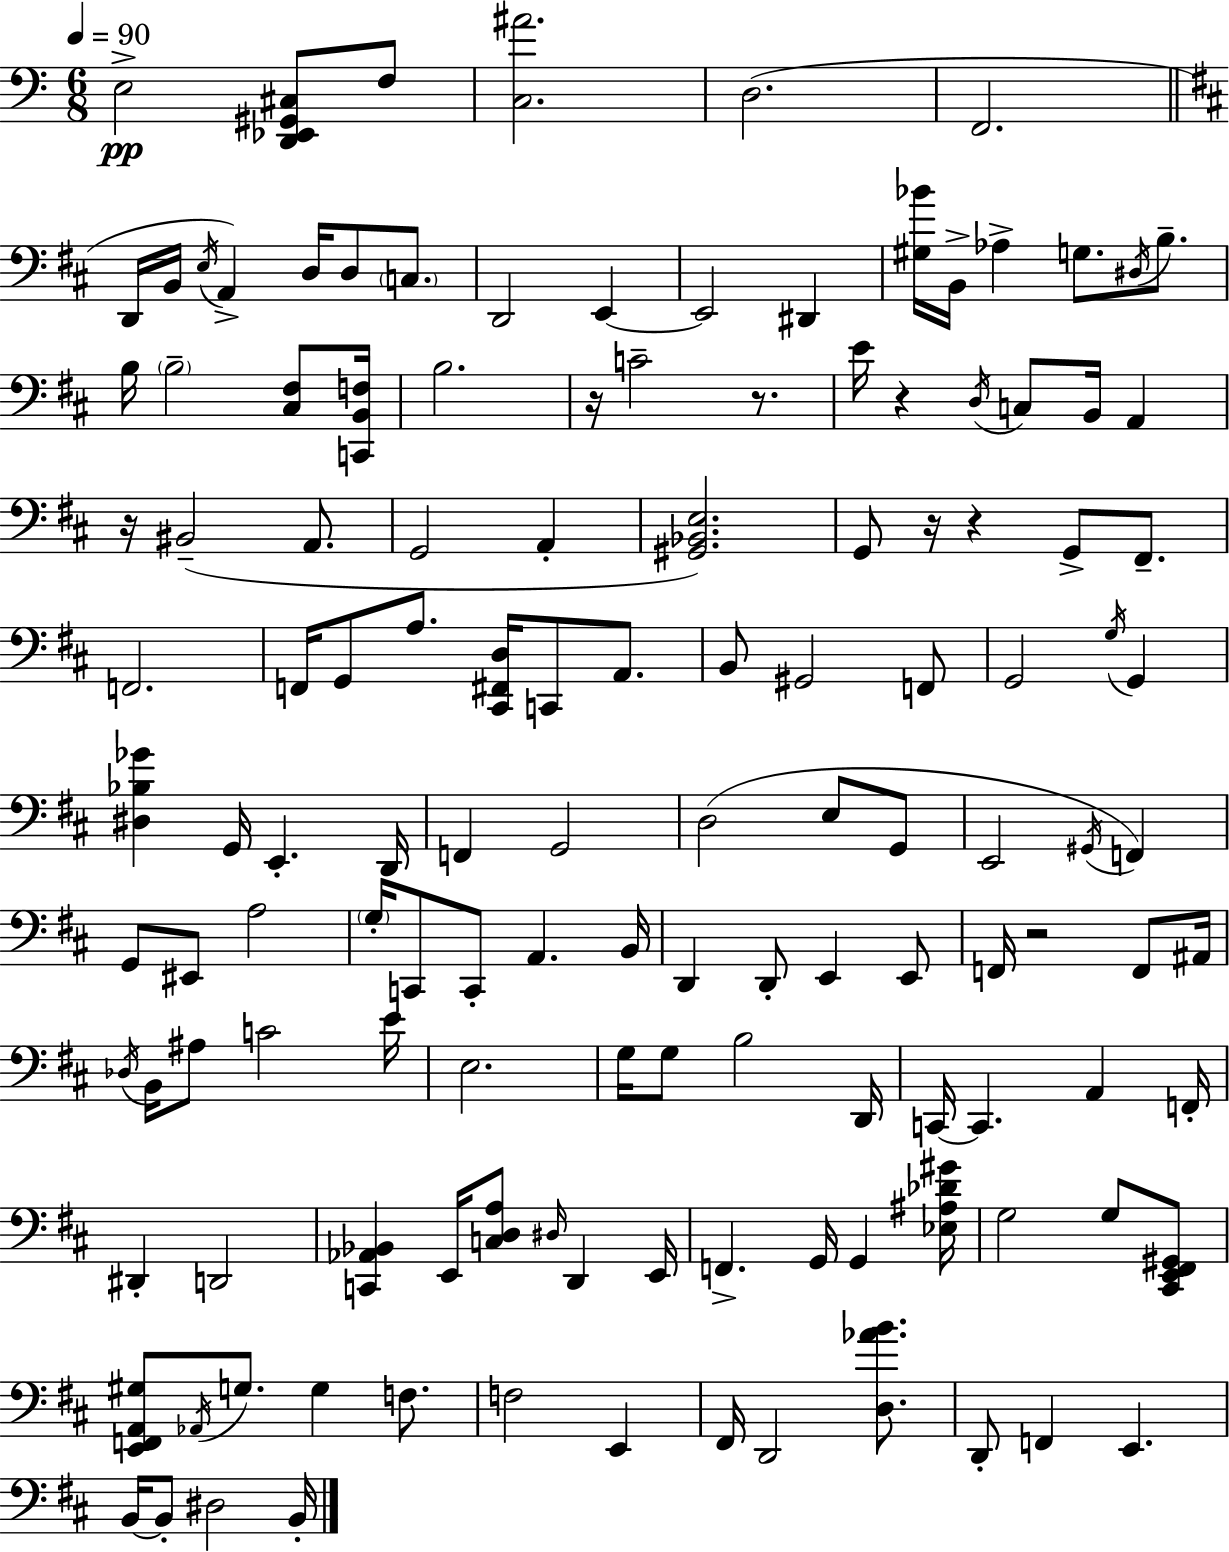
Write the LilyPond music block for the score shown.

{
  \clef bass
  \numericTimeSignature
  \time 6/8
  \key c \major
  \tempo 4 = 90
  e2->\pp <d, ees, gis, cis>8 f8 | <c ais'>2. | d2.( | f,2. | \break \bar "||" \break \key d \major d,16 b,16 \acciaccatura { e16 } a,4->) d16 d8 \parenthesize c8. | d,2 e,4~ | e,2 dis,4 | <gis bes'>16 b,16-> aes4-> g8. \acciaccatura { dis16 } b8.-- | \break b16 \parenthesize b2-- <cis fis>8 <c, b, f>16 | b2. | r16 c'2-- r8. | e'16 r4 \acciaccatura { d16 } c8 b,16 a,4 | \break r16 bis,2--( a,8. | g,2 a,4-. | <gis, bes, e>2.) | g,8 r16 r4 g,8-> fis,8.-- | \break f,2. | f,16 g,8 a8. <cis, fis, d>16 c,8 a,8. | b,8 gis,2 f,8 | g,2 \acciaccatura { g16 } g,4 | \break <dis bes ges'>4 g,16 e,4.-. d,16 | f,4 g,2 | d2( e8 g,8 | e,2 \acciaccatura { gis,16 } f,4) | \break g,8 eis,8 a2 | \parenthesize g16-. c,8 c,8-. a,4. b,16 | d,4 d,8-. e,4 e,8 | f,16 r2 f,8 ais,16 | \break \acciaccatura { des16 } b,16 ais8 c'2 e'16 | e2. | g16 g8 b2 d,16 | c,16~ c,4. a,4 f,16-. | \break dis,4-. d,2 | <c, aes, bes,>4 e,16 <c d a>8 \grace { dis16 } d,4 e,16 | f,4.-> g,16 g,4 <ees ais des' gis'>16 | g2 g8 <cis, e, fis, gis,>8 | \break <e, f, a, gis>8 \acciaccatura { aes,16 } g8. g4 f8. | f2 e,4 | fis,16 d,2 <d aes' b'>8. | d,8-. f,4 e,4. | \break b,16~ b,8-. dis2 b,16-. | \bar "|."
}